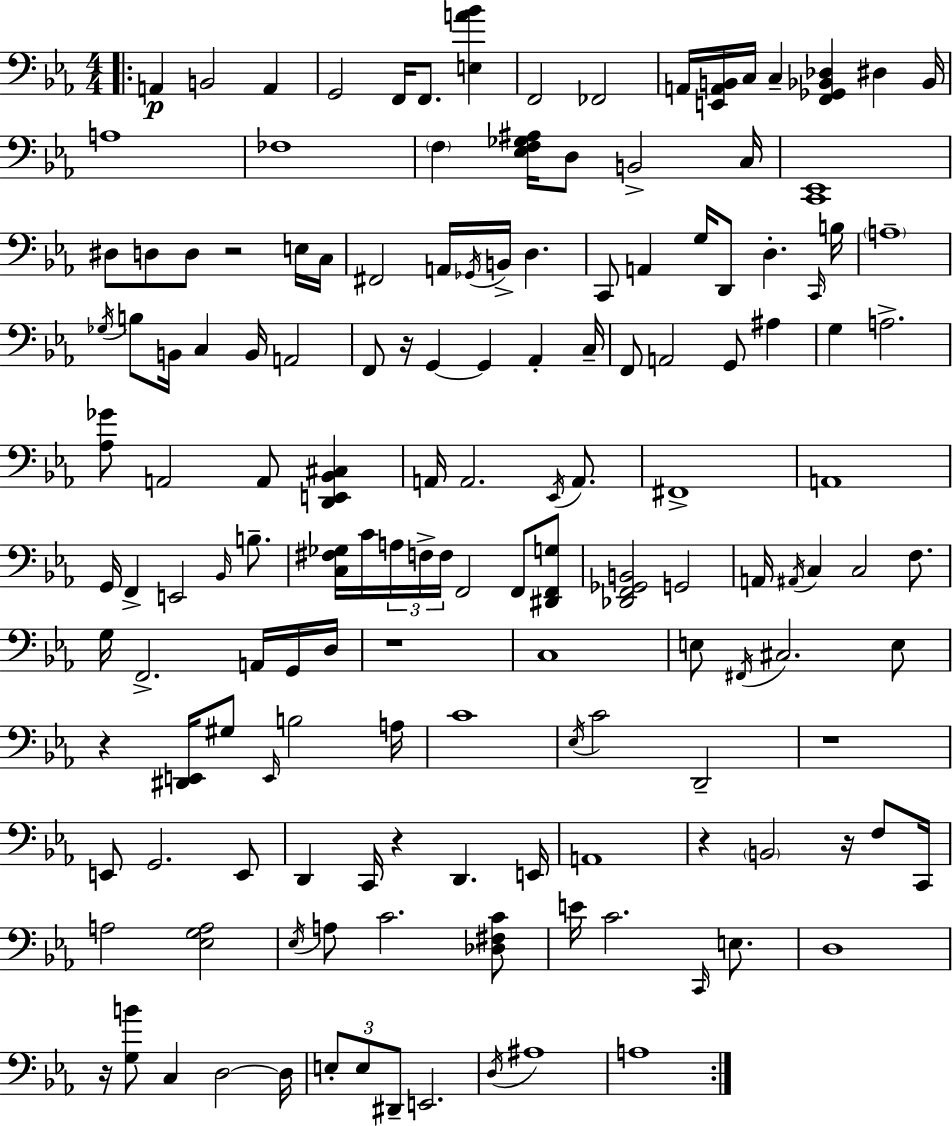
A2/q B2/h A2/q G2/h F2/s F2/e. [E3,A4,Bb4]/q F2/h Fb2/h A2/s [E2,A2,B2]/s C3/s C3/q [F2,Gb2,Bb2,Db3]/q D#3/q Bb2/s A3/w Fb3/w F3/q [Eb3,F3,Gb3,A#3]/s D3/e B2/h C3/s [C2,Eb2]/w D#3/e D3/e D3/e R/h E3/s C3/s F#2/h A2/s {Gb2/s} B2/s D3/q. C2/e A2/q G3/s D2/e D3/q. {C2/s} B3/s A3/w {Gb3/s} B3/e B2/s C3/q B2/s A2/h F2/e R/s G2/q G2/q Ab2/q C3/s F2/e A2/h G2/e A#3/q G3/q A3/h. [Ab3,Gb4]/e A2/h A2/e [D2,E2,Bb2,C#3]/q A2/s A2/h. {Eb2/s} A2/e. F#2/w A2/w G2/s F2/q E2/h {Bb2/s} B3/e. [C3,F#3,Gb3]/s C4/s 3(A3/s F3/s F3/s) F2/h F2/e [D#2,F2,G3]/e [Db2,F2,Gb2,B2]/h G2/h A2/s {A#2/s} C3/q C3/h F3/e. G3/s F2/h. A2/s G2/s D3/s R/w C3/w E3/e {F#2/s} C#3/h. E3/e R/q [D#2,E2]/s G#3/e {E2/s} B3/h A3/s C4/w {Eb3/s} C4/h D2/h R/w E2/e G2/h. E2/e D2/q C2/s R/q D2/q. E2/s A2/w R/q B2/h R/s F3/e C2/s A3/h [Eb3,G3,A3]/h {Eb3/s} A3/e C4/h. [Db3,F#3,C4]/e E4/s C4/h. {C2/s} E3/e. D3/w R/s [G3,B4]/e C3/q D3/h D3/s 3(E3/e E3/e D#2/e) E2/h. {D3/s} A#3/w A3/w